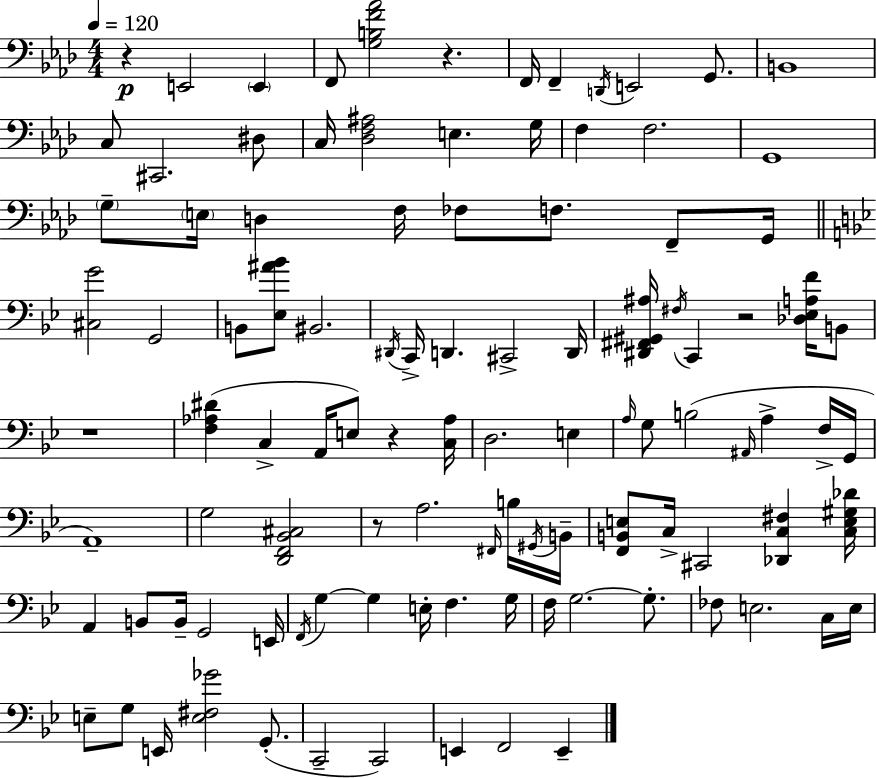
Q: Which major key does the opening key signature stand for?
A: Ab major